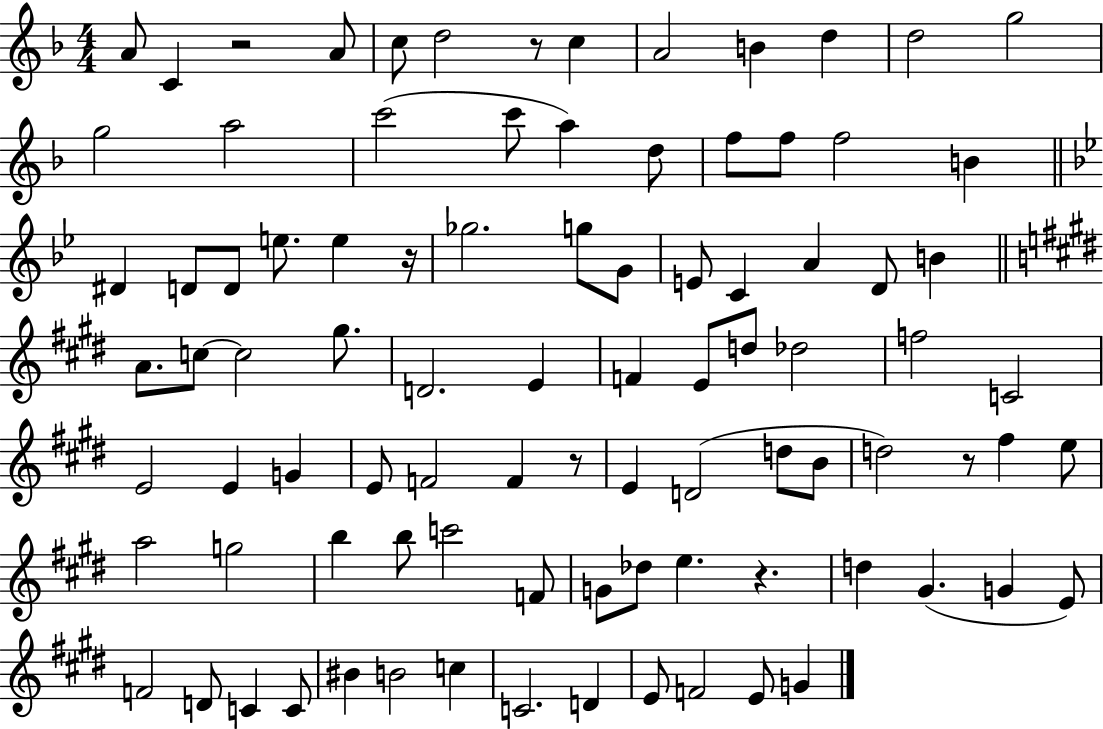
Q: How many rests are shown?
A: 6